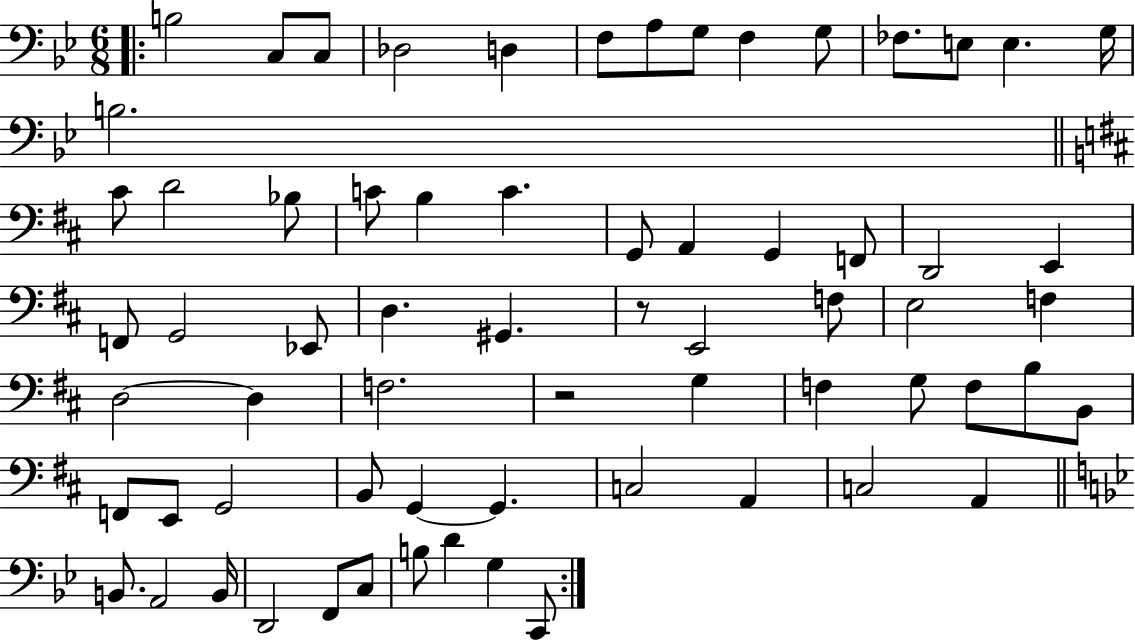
B3/h C3/e C3/e Db3/h D3/q F3/e A3/e G3/e F3/q G3/e Fb3/e. E3/e E3/q. G3/s B3/h. C#4/e D4/h Bb3/e C4/e B3/q C4/q. G2/e A2/q G2/q F2/e D2/h E2/q F2/e G2/h Eb2/e D3/q. G#2/q. R/e E2/h F3/e E3/h F3/q D3/h D3/q F3/h. R/h G3/q F3/q G3/e F3/e B3/e B2/e F2/e E2/e G2/h B2/e G2/q G2/q. C3/h A2/q C3/h A2/q B2/e. A2/h B2/s D2/h F2/e C3/e B3/e D4/q G3/q C2/e